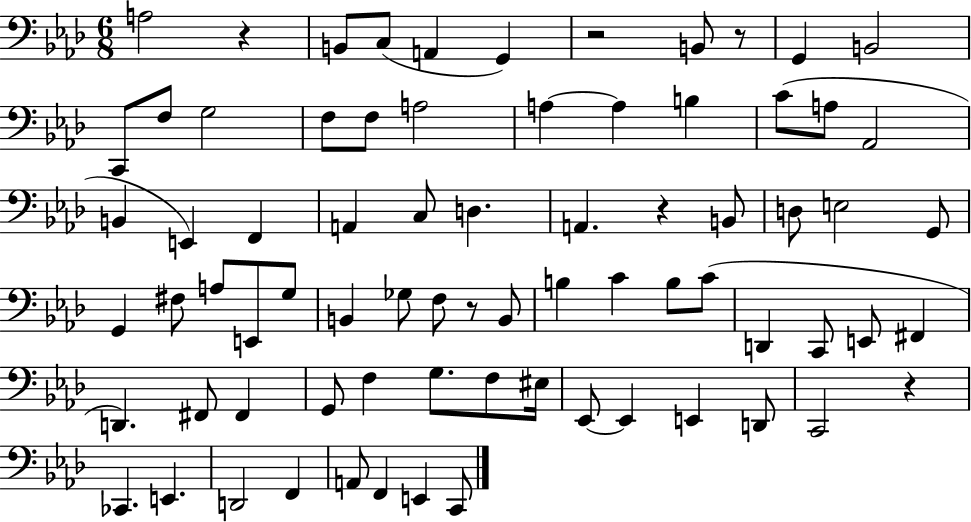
{
  \clef bass
  \numericTimeSignature
  \time 6/8
  \key aes \major
  a2 r4 | b,8 c8( a,4 g,4) | r2 b,8 r8 | g,4 b,2 | \break c,8 f8 g2 | f8 f8 a2 | a4~ a4 b4 | c'8( a8 aes,2 | \break b,4 e,4) f,4 | a,4 c8 d4. | a,4. r4 b,8 | d8 e2 g,8 | \break g,4 fis8 a8 e,8 g8 | b,4 ges8 f8 r8 b,8 | b4 c'4 b8 c'8( | d,4 c,8 e,8 fis,4 | \break d,4.) fis,8 fis,4 | g,8 f4 g8. f8 eis16 | ees,8~ ees,4 e,4 d,8 | c,2 r4 | \break ces,4. e,4. | d,2 f,4 | a,8 f,4 e,4 c,8 | \bar "|."
}